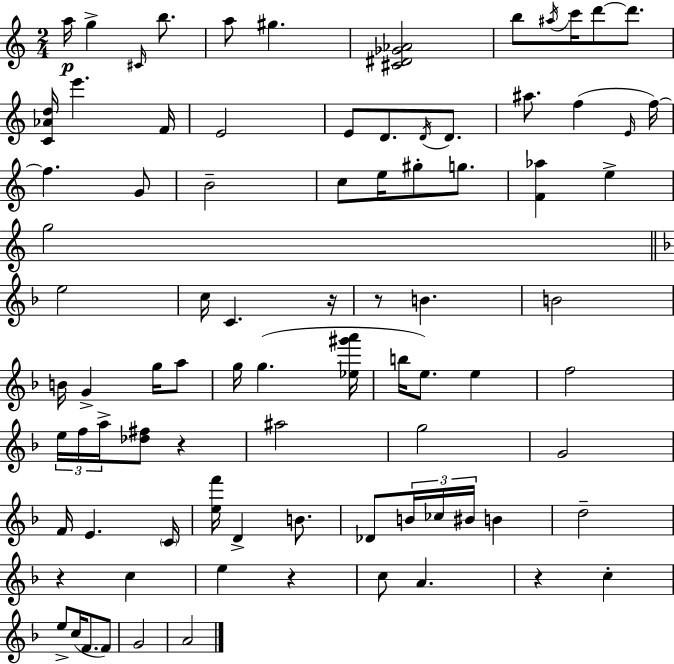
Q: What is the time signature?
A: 2/4